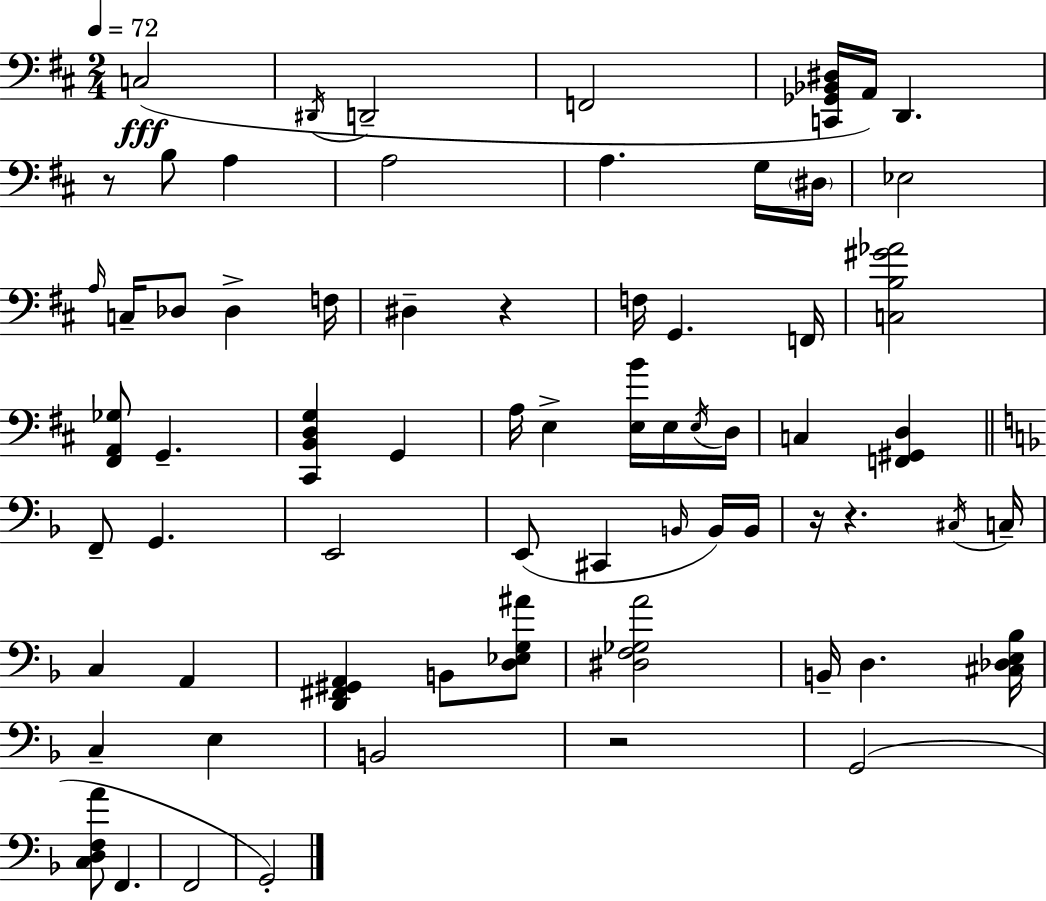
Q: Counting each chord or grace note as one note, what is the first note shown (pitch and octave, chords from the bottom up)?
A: C3